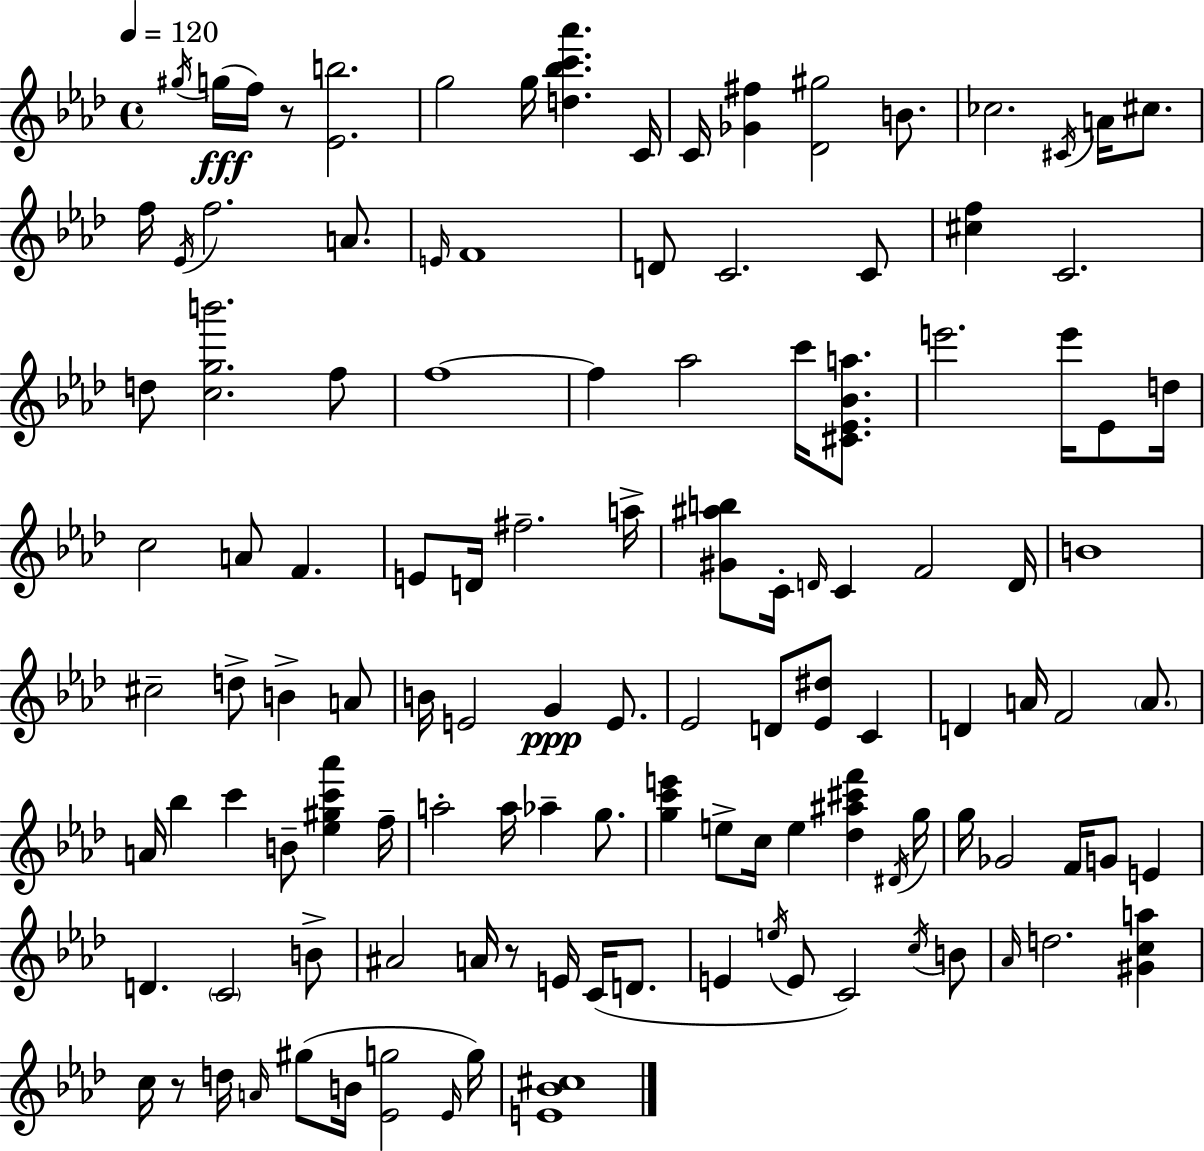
X:1
T:
M:C
L:1/8
Q:1/4=120
K:Fm
{/^g/2} (!fff!=g/2 f/2) z [E=b]6 | g4 g/2 [=dbc'a']3 C/2 | C/2 [_G^f]2 [D^g]4 =B3/2 | _c6 {/^C/2} =A/2 ^c3/2 |
f/2 {/E/2} f6 =A3/2 | {=E/2} F8 | =D C6 C | [^cf]2 =C6 |
=d [cg=b']6 f | f8- | f2 a4 c'/2 [^CEB=a]3/2 | =e'6 =e'/2 _E =d/2 |
c4 =A F3 | =E =D/2 !tenuto!^f6 !accent!=a/2 | [^G^a=b] .C/2 {=D/2} C2 F4 =D/2 | =B8 |
!tenuto!^c4 !accent!=d !accent!=B2 =A | =B/2 =E4 !ppp!G2 =E3/2 | E4 =D [E^d] C2 | =D2 =A/2 F4 =A3/2 |
=A/2 b2 c'2 !tenuto!=B [e^gc'_a']2 !tenuto!f/2 | .=a4 =a/2 !tenuto!_a2 g3/2 | [gc'=e']2 !accent!=e c/2 =e2 [d^a^c'f']2 {/^D/2} g/2 | g/2 _G4 F/2 =G =E2 |
=D3 C4 !accent!=B | ^A4 =A/2 z =E/2 (C/2 =D3/2 | =E2 {/=e/2} =E C4) {/c/2} =B | {A/2} =d6 [^Gc=a]2 |
c/2 z =d/2 {=A/2} (^g =B/2 [E=g]4 {E/2} =g/2) | [=EB^c]8 |]